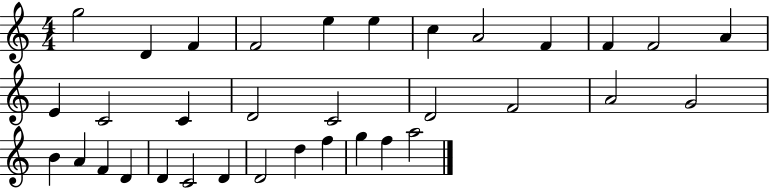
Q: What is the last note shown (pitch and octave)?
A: A5